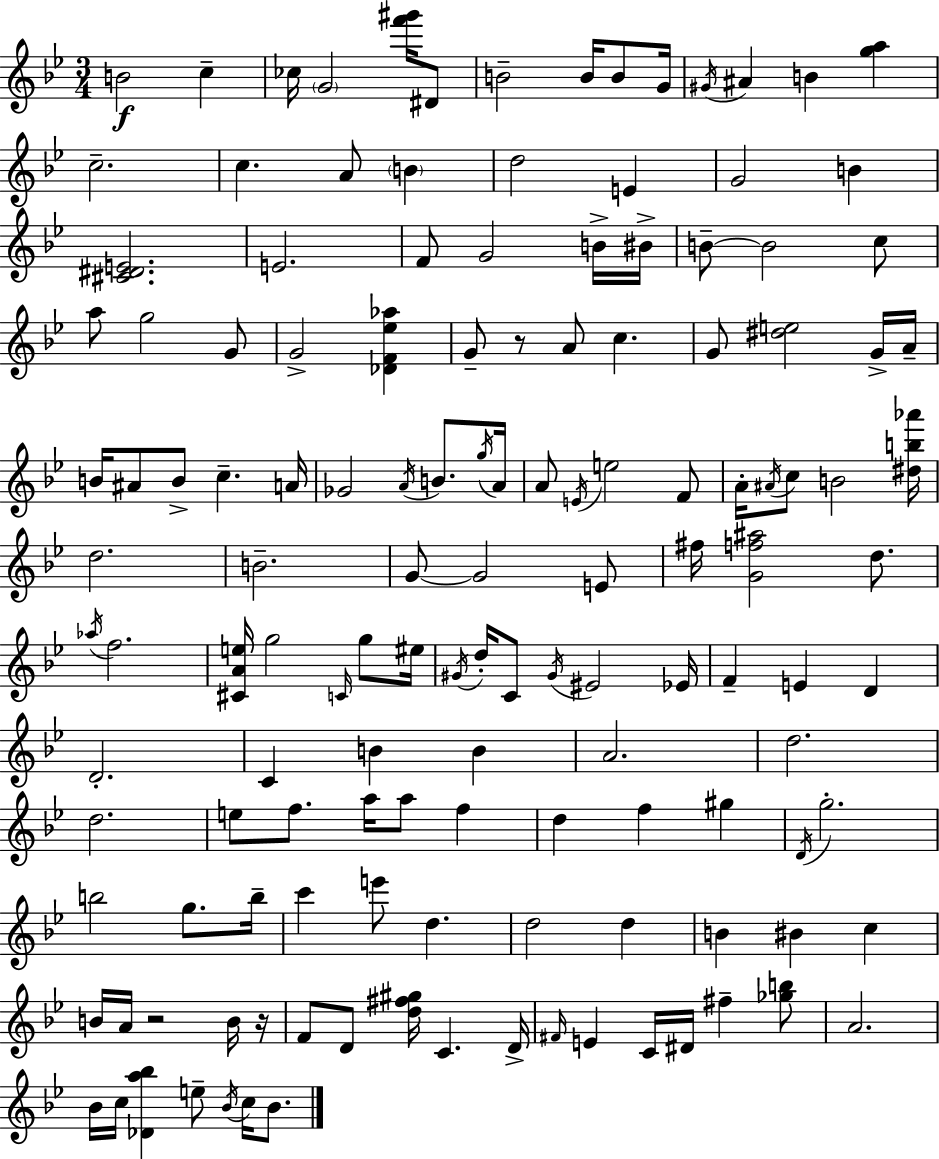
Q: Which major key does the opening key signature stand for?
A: Bb major